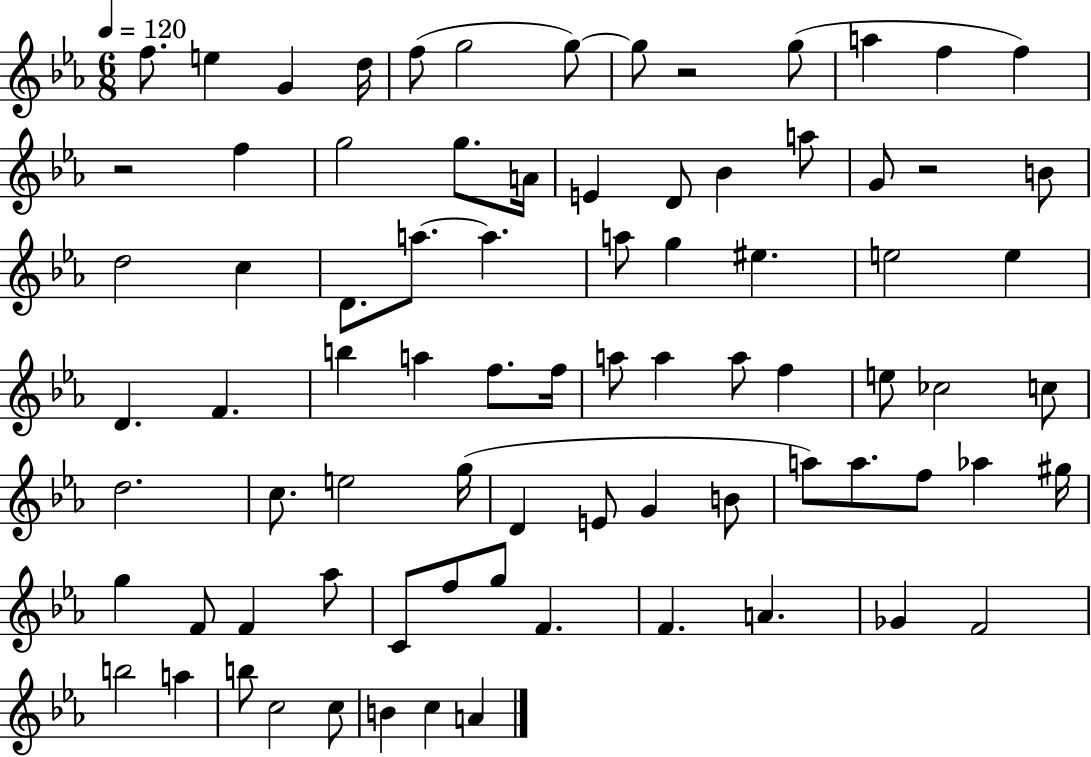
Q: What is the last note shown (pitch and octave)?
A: A4